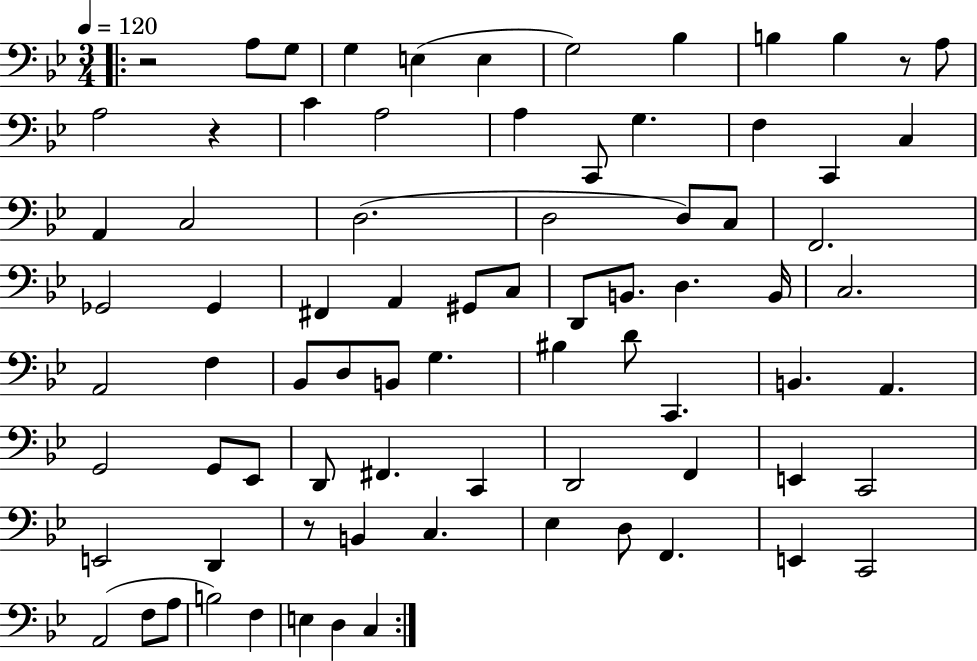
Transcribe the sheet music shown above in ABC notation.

X:1
T:
M:3/4
L:1/8
Q:1/4=120
K:Bb clef=bass
|: z4 A, G, | G,2 (=E,2 =E,2 | G,4) B,2 | =B,2 =B,2 z A, |
A,4 z2 | C2 A,4 | A,2 C,, G,3 | F,2 C,,2 C,2 |
A,,2 C,4 | (D,6 | D,4 D,) C, | F,,6 |
_G,,4 _G,,2 | ^F,,2 A,,2 ^G,, C, | D,, =B,,3/2 D,3 =B,,/2 | C,6 |
A,,4 F,2 | B,, D, =B,, G,3 | ^B,2 D C,,3 | =B,,3 A,,3 |
G,,4 G,, E,, | D,, ^F,,3 C,,2 | D,,4 F,,2 | =E,,2 C,,4 |
=E,,4 D,,2 | z =B,,2 C,3 | E,2 D, F,,3 | =E,,2 C,,4 |
(A,,4 F, A, | =B,4) F,2 | =E,2 D,2 C,2 :|